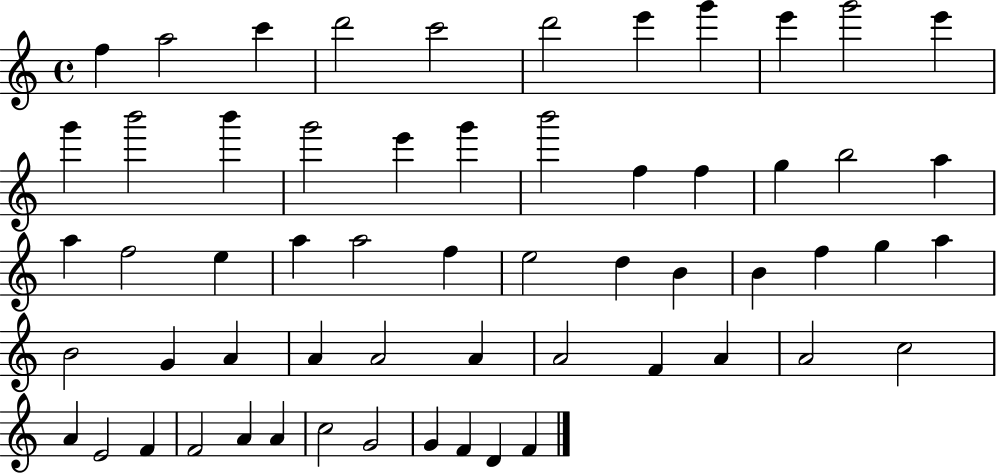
{
  \clef treble
  \time 4/4
  \defaultTimeSignature
  \key c \major
  f''4 a''2 c'''4 | d'''2 c'''2 | d'''2 e'''4 g'''4 | e'''4 g'''2 e'''4 | \break g'''4 b'''2 b'''4 | g'''2 e'''4 g'''4 | b'''2 f''4 f''4 | g''4 b''2 a''4 | \break a''4 f''2 e''4 | a''4 a''2 f''4 | e''2 d''4 b'4 | b'4 f''4 g''4 a''4 | \break b'2 g'4 a'4 | a'4 a'2 a'4 | a'2 f'4 a'4 | a'2 c''2 | \break a'4 e'2 f'4 | f'2 a'4 a'4 | c''2 g'2 | g'4 f'4 d'4 f'4 | \break \bar "|."
}